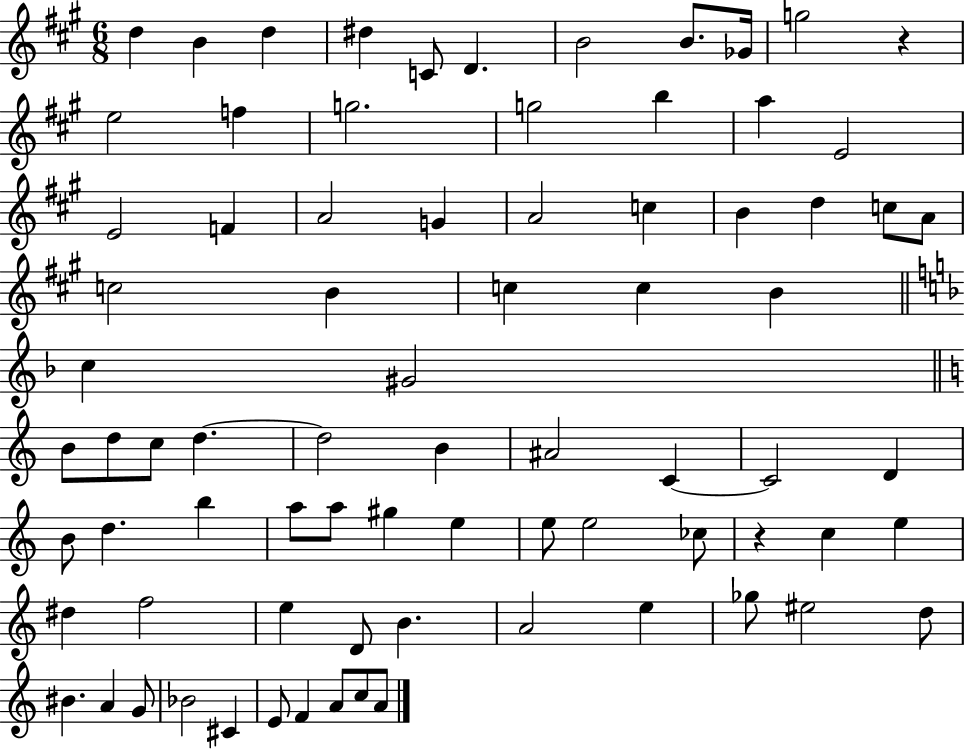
X:1
T:
M:6/8
L:1/8
K:A
d2 B2 d2 | ^d2 =C =D3 | B4 B3/2 _G/2 | =g4 z2 |
e4 =f2 | =g6 | =g4 b2 | a2 E4 |
E4 =F2 | A4 =G2 | A4 =c2 | B2 d2 =c A |
=c4 B2 | =c2 =c2 B2 ||
K:F
c2 ^G4 ||
K:C
B d c d3- | d4 B2 | ^A4 C2- | C4 D2 |
B d3 b2 | a a ^g2 e2 | e e4 _c | z2 c2 e2 |
^d2 f4 | e2 D B3 | A4 e2 | _g ^e4 d |
^B3 A2 G | _B4 ^C2 | E F2 A c A |]